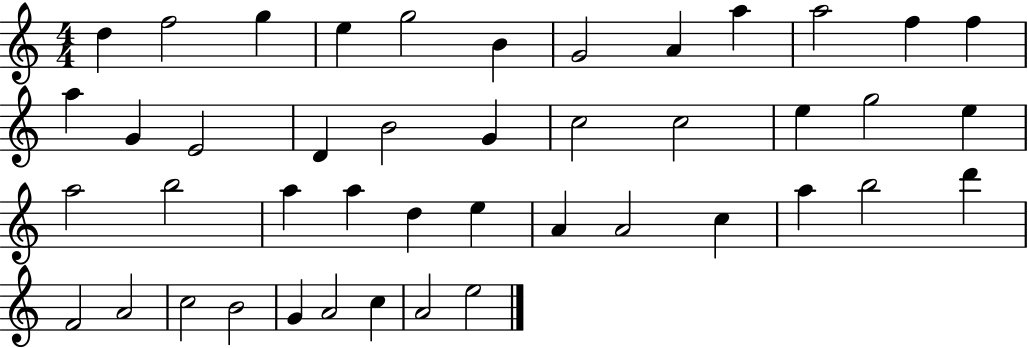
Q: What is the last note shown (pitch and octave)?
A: E5